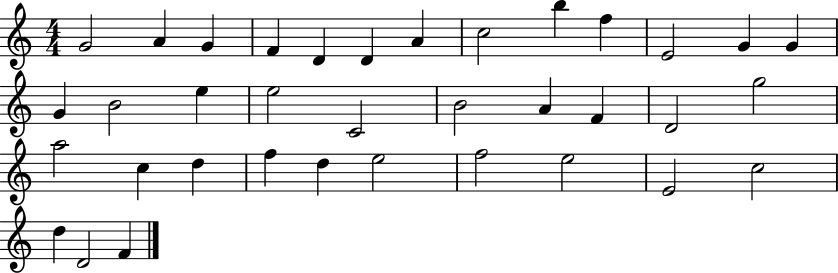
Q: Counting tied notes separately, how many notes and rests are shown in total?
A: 36